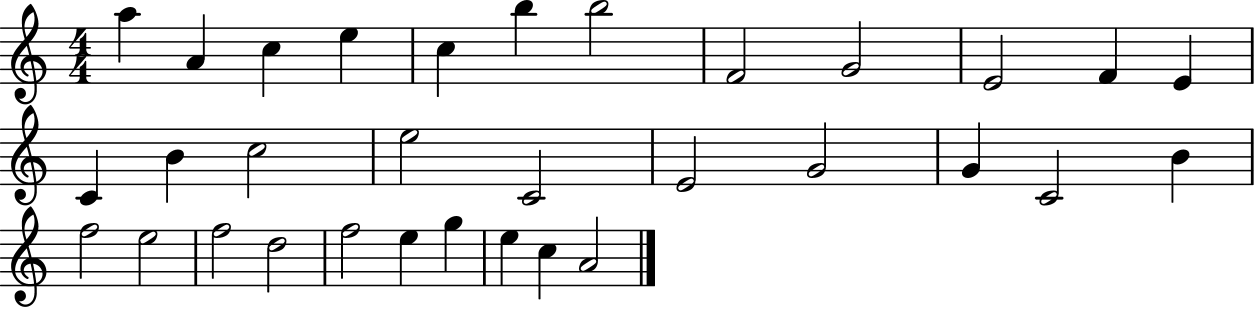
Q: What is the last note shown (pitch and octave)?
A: A4